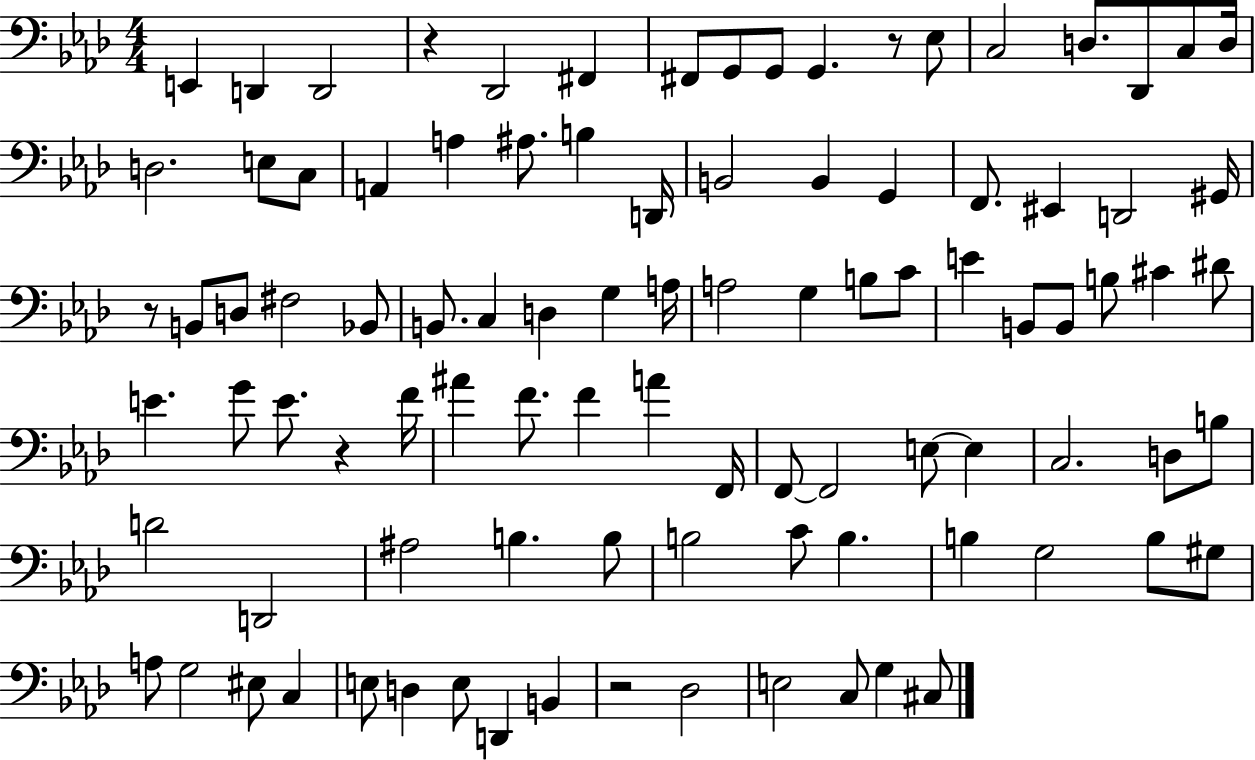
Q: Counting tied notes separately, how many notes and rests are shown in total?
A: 96